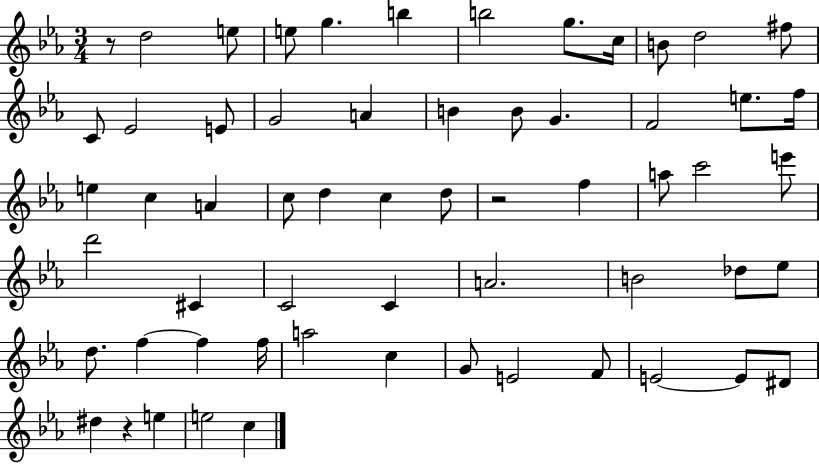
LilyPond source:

{
  \clef treble
  \numericTimeSignature
  \time 3/4
  \key ees \major
  r8 d''2 e''8 | e''8 g''4. b''4 | b''2 g''8. c''16 | b'8 d''2 fis''8 | \break c'8 ees'2 e'8 | g'2 a'4 | b'4 b'8 g'4. | f'2 e''8. f''16 | \break e''4 c''4 a'4 | c''8 d''4 c''4 d''8 | r2 f''4 | a''8 c'''2 e'''8 | \break d'''2 cis'4 | c'2 c'4 | a'2. | b'2 des''8 ees''8 | \break d''8. f''4~ f''4 f''16 | a''2 c''4 | g'8 e'2 f'8 | e'2~ e'8 dis'8 | \break dis''4 r4 e''4 | e''2 c''4 | \bar "|."
}